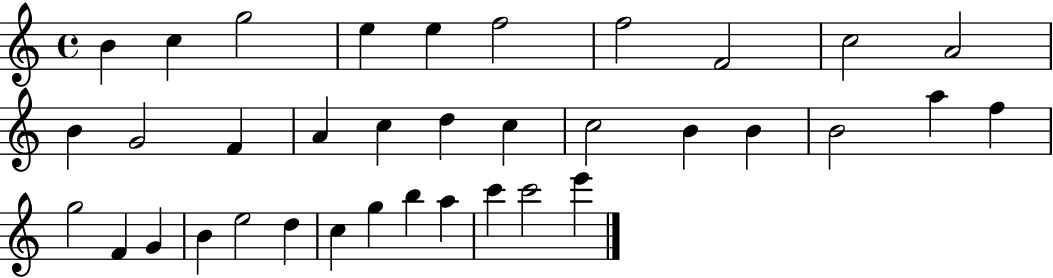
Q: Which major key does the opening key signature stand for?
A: C major